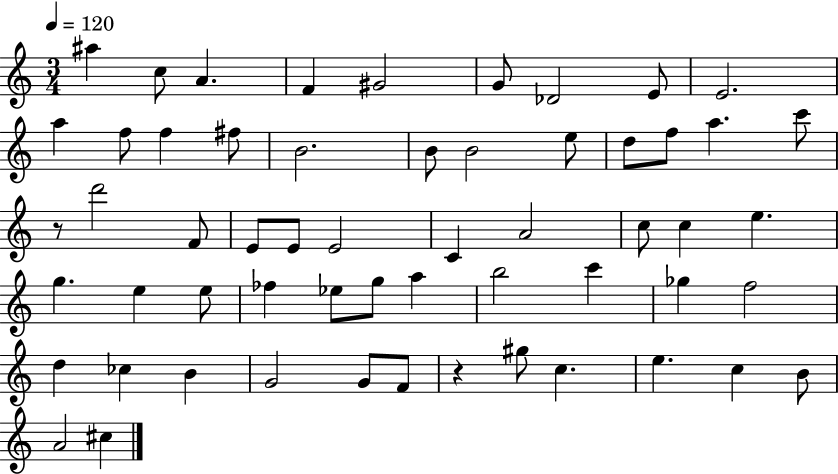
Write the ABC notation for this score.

X:1
T:
M:3/4
L:1/8
Q:1/4=120
K:C
^a2 c =A3 | F2 ^G4 | G _D4 E | E6 |
a2 f f2 ^f | B6 | B B4 e | d f a3 c' |
z d'4 F | E E E4 | C2 A4 | c c2 e3 |
g3 e2 e | _f2 _e g a2 | b4 c'2 | _g2 f4 |
d2 _c2 B2 | G4 G F | z2 ^g c3 | e3 c2 B |
A4 ^c2 |]